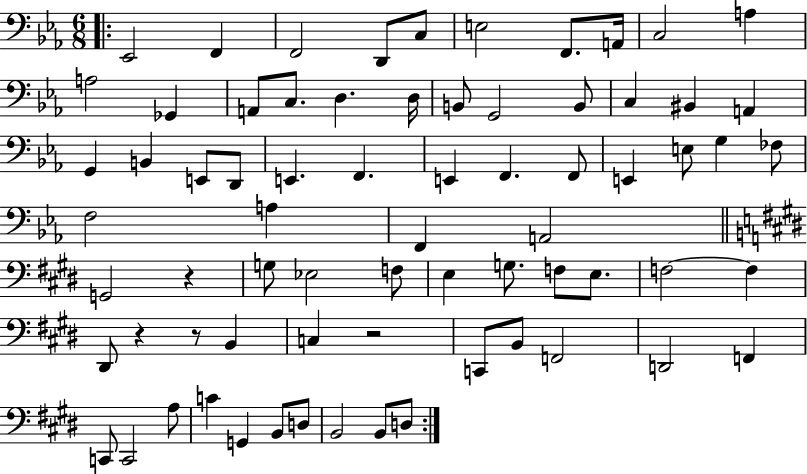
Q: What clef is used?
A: bass